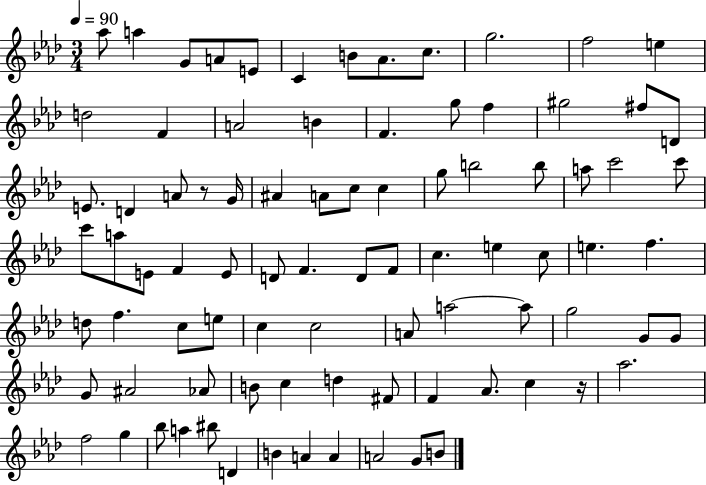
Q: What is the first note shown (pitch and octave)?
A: Ab5